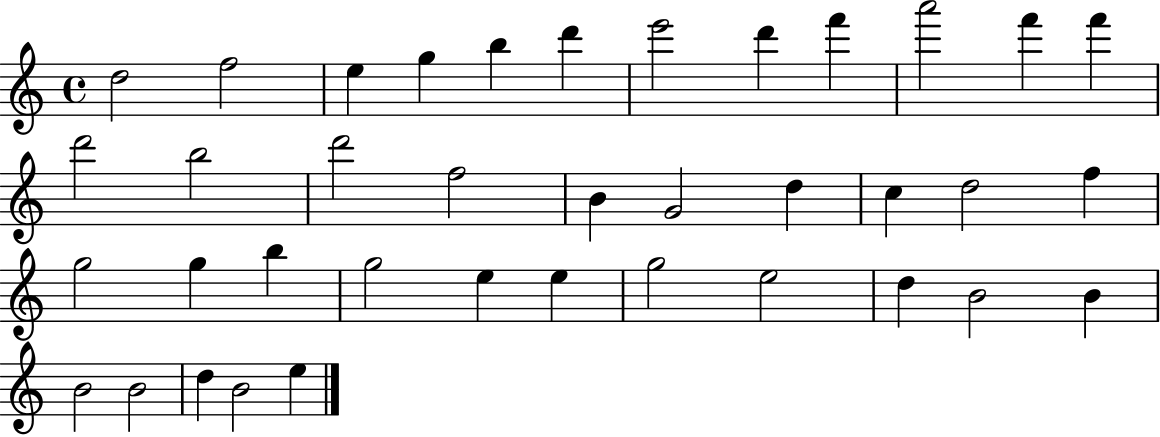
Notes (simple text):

D5/h F5/h E5/q G5/q B5/q D6/q E6/h D6/q F6/q A6/h F6/q F6/q D6/h B5/h D6/h F5/h B4/q G4/h D5/q C5/q D5/h F5/q G5/h G5/q B5/q G5/h E5/q E5/q G5/h E5/h D5/q B4/h B4/q B4/h B4/h D5/q B4/h E5/q